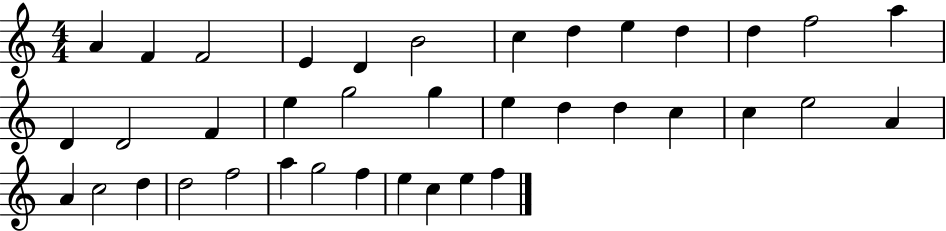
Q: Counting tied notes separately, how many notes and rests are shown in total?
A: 38